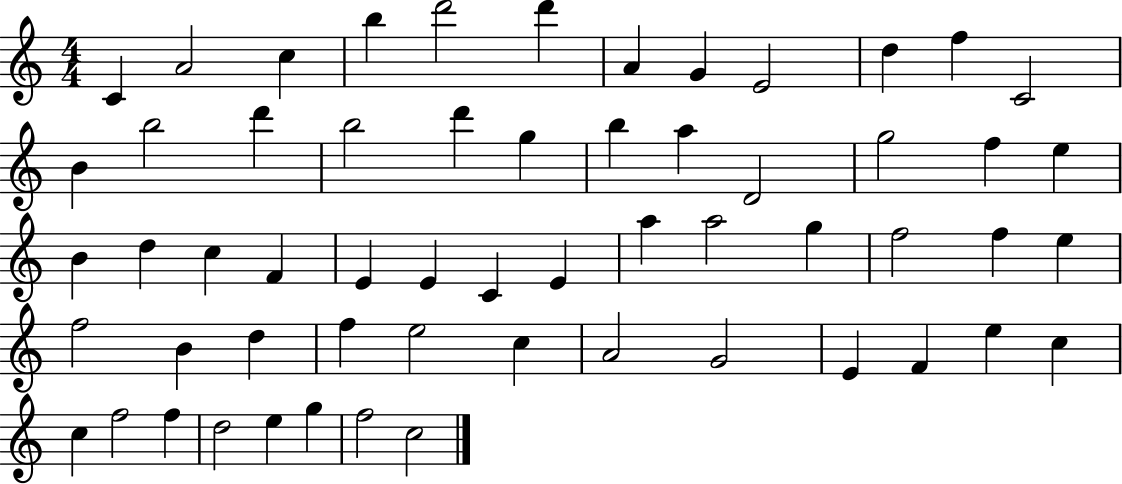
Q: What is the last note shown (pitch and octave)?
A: C5